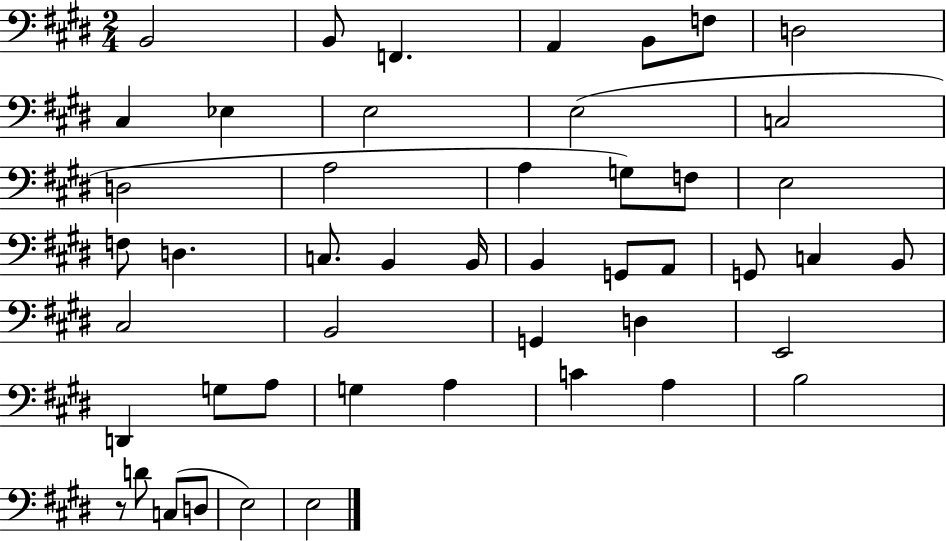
X:1
T:
M:2/4
L:1/8
K:E clef=bass
B,,4 | B,, =F,,3 | A,,2 B,, =F, | =D,4 |
C,2 _E,2 | E,4 | (E,4 | =C,4 |
=D,4 | A,4 | A,2 =G,) =F, | E,4 |
=F, =D,3 | =C,3/2 B,,2 B,,/2 | B,,2 =G,, A,, | =G,, =C,2 B,, |
C,4 | B,,4 | =G,,2 =D,2 | E,,4 |
=D,,2 =G, A, | =G,2 A,2 | =C2 A,2 | B,4 |
z =D (=C, =D, | E,4) | E,4 |]